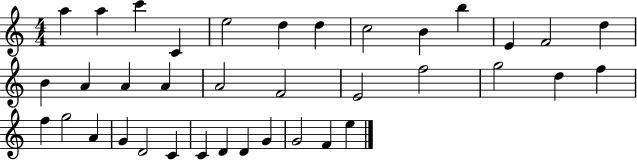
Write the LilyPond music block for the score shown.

{
  \clef treble
  \numericTimeSignature
  \time 4/4
  \key c \major
  a''4 a''4 c'''4 c'4 | e''2 d''4 d''4 | c''2 b'4 b''4 | e'4 f'2 d''4 | \break b'4 a'4 a'4 a'4 | a'2 f'2 | e'2 f''2 | g''2 d''4 f''4 | \break f''4 g''2 a'4 | g'4 d'2 c'4 | c'4 d'4 d'4 g'4 | g'2 f'4 e''4 | \break \bar "|."
}